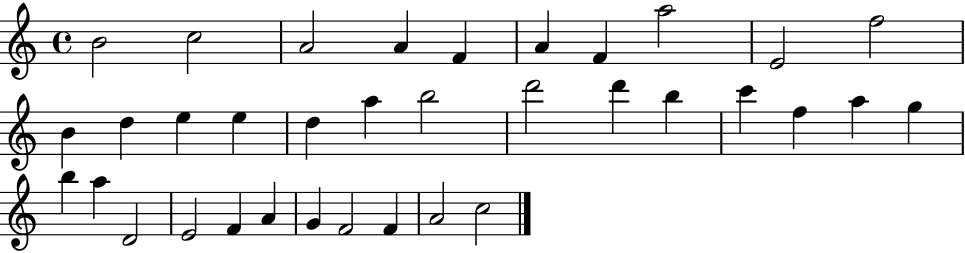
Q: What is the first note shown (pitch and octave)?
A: B4